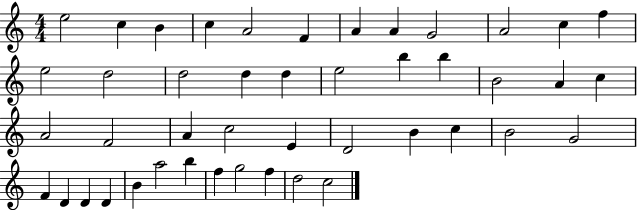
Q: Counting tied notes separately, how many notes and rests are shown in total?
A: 45